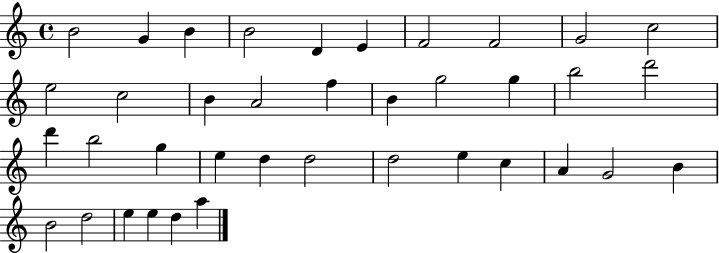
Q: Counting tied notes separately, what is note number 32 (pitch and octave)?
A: B4